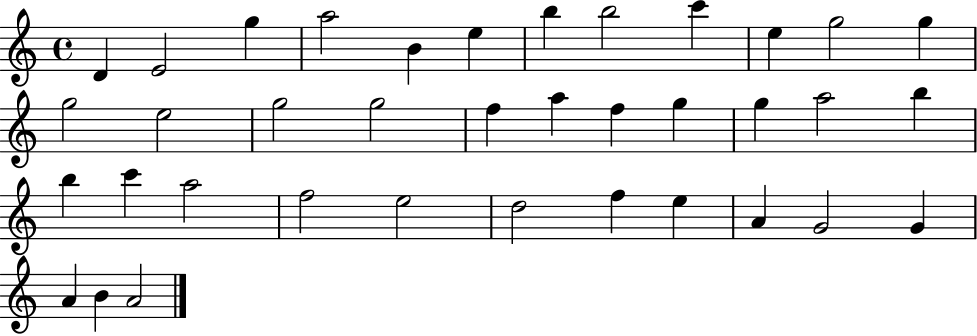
X:1
T:
M:C
L:1/8
K:C
D2 E4 g2 | a4 B2 e2 | b2 b4 c'2 | e2 g4 g2 |
g4 e4 | g4 g4 | f2 a2 f2 g2 | g2 a4 b2 |
b2 c'2 a4 | f4 e4 | d4 f2 e2 | A2 G4 G2 |
A2 B2 A4 |]